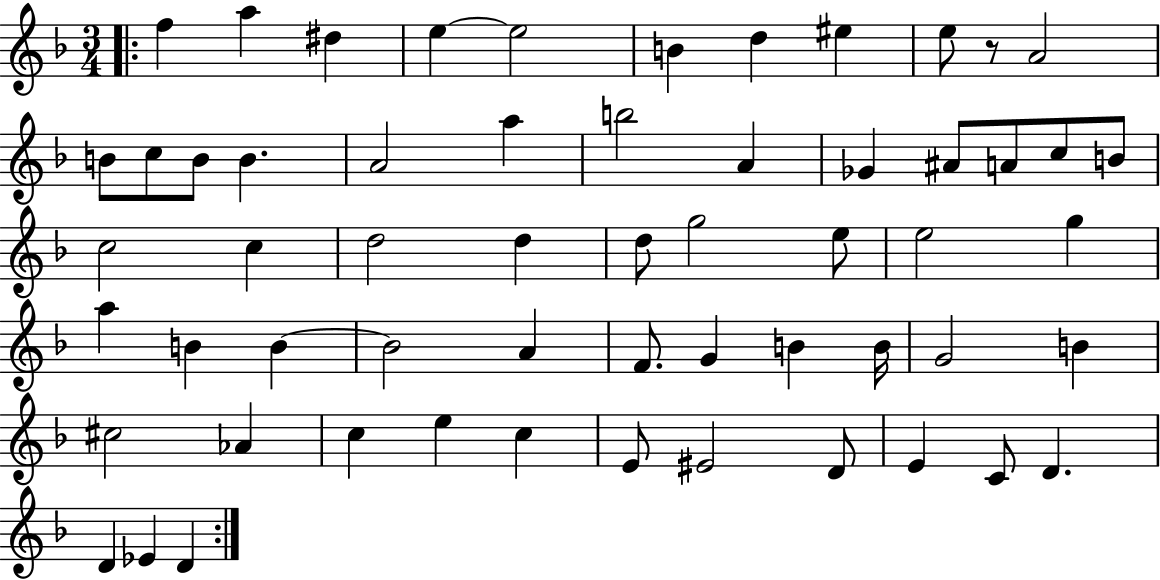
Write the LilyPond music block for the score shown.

{
  \clef treble
  \numericTimeSignature
  \time 3/4
  \key f \major
  \repeat volta 2 { \bar ".|:" f''4 a''4 dis''4 | e''4~ e''2 | b'4 d''4 eis''4 | e''8 r8 a'2 | \break b'8 c''8 b'8 b'4. | a'2 a''4 | b''2 a'4 | ges'4 ais'8 a'8 c''8 b'8 | \break c''2 c''4 | d''2 d''4 | d''8 g''2 e''8 | e''2 g''4 | \break a''4 b'4 b'4~ | b'2 a'4 | f'8. g'4 b'4 b'16 | g'2 b'4 | \break cis''2 aes'4 | c''4 e''4 c''4 | e'8 eis'2 d'8 | e'4 c'8 d'4. | \break d'4 ees'4 d'4 | }
}